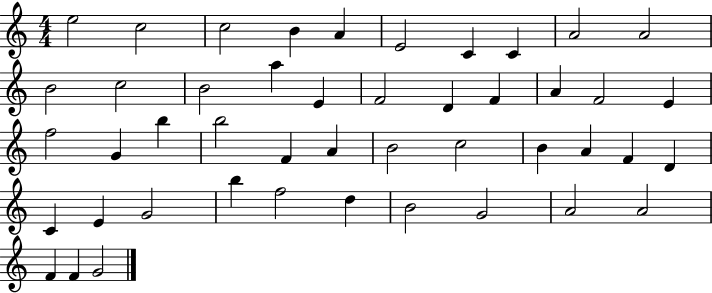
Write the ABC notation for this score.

X:1
T:
M:4/4
L:1/8
K:C
e4 c4 | c4 B2 A2 | E4 C2 C2 | A4 A4 |
B4 c4 | B4 a2 E2 | F4 D2 F2 | A2 F4 E2 |
f4 G2 b2 | b4 F2 A2 | B4 c4 | B2 A2 F2 D2 |
C2 E2 G4 | b2 f4 d2 | B4 G4 | A4 A4 |
F2 F2 G4 |]